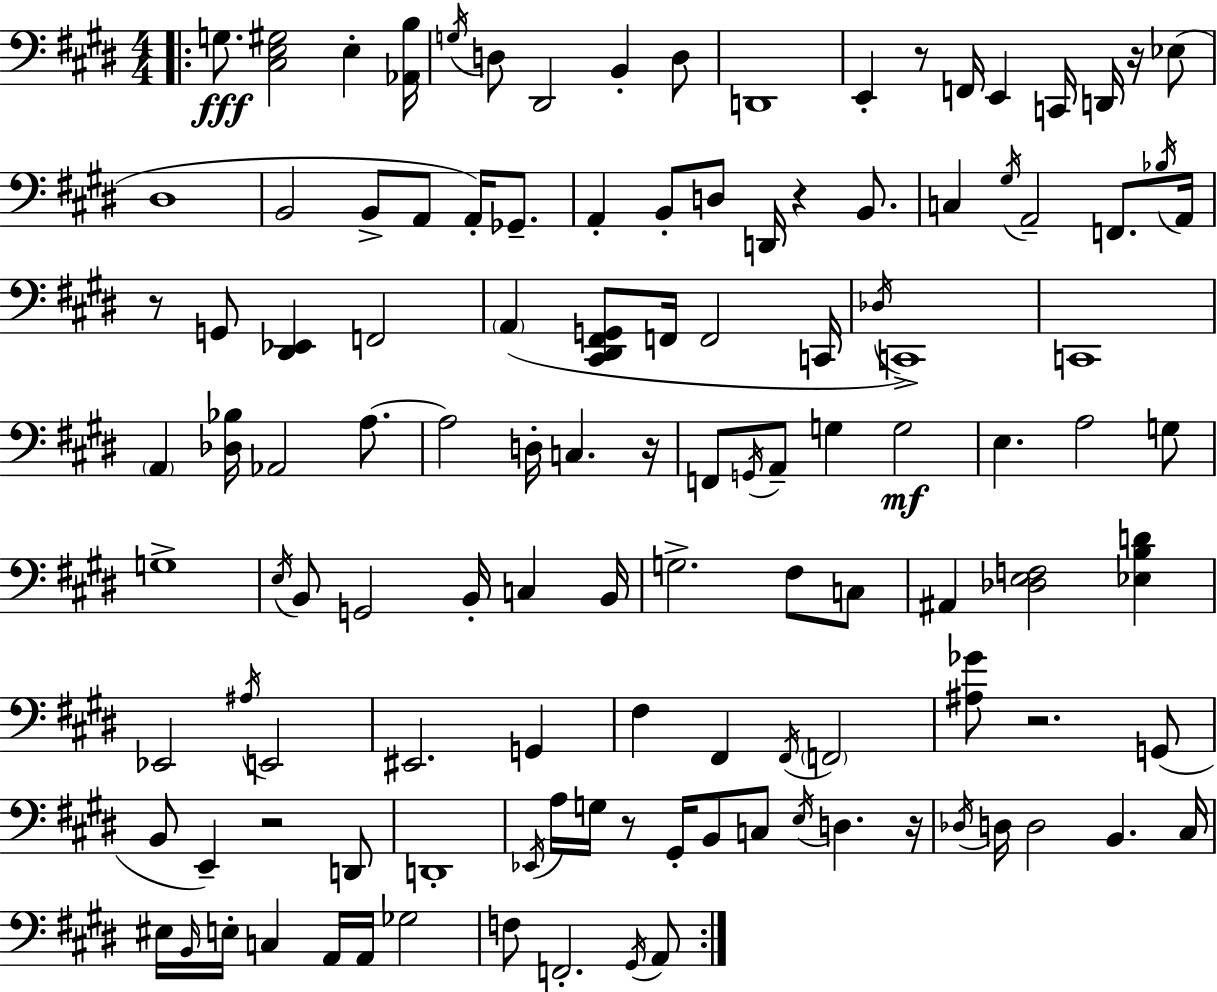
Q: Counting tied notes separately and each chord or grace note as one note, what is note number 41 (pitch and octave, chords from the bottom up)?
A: C2